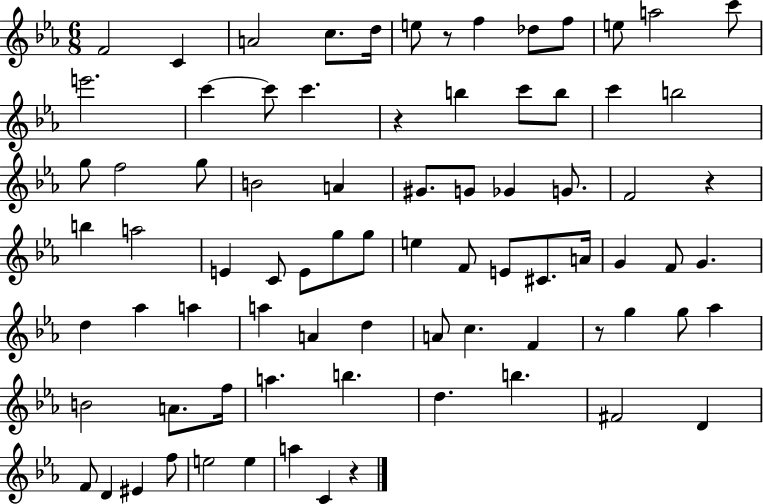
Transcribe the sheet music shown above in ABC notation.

X:1
T:
M:6/8
L:1/8
K:Eb
F4 C2 | =A4 c3/2 d/2 | =e z f2 _d f | =e =a4 c' |
=e'6 | c'2- c' c'3 | z2 =b2 c' =b | c'2 =b4 |
g f4 g | =B4 =A2 | ^G3/2 =G _G2 =G3/2 | F4 z2 |
=b2 =a4 | =E2 C =E g g | =e2 F =E ^C3/2 =A/2 | G2 F G3 |
d2 a2 =a2 | =a2 =A2 d2 | =A c3 F2 | z g2 g a2 |
=B4 =A3/2 f/2 | =a3 =b3 | d3 =b3 | ^F4 D2 |
F D2 ^E2 f | =e4 =e2 | =a2 C2 z2 |]